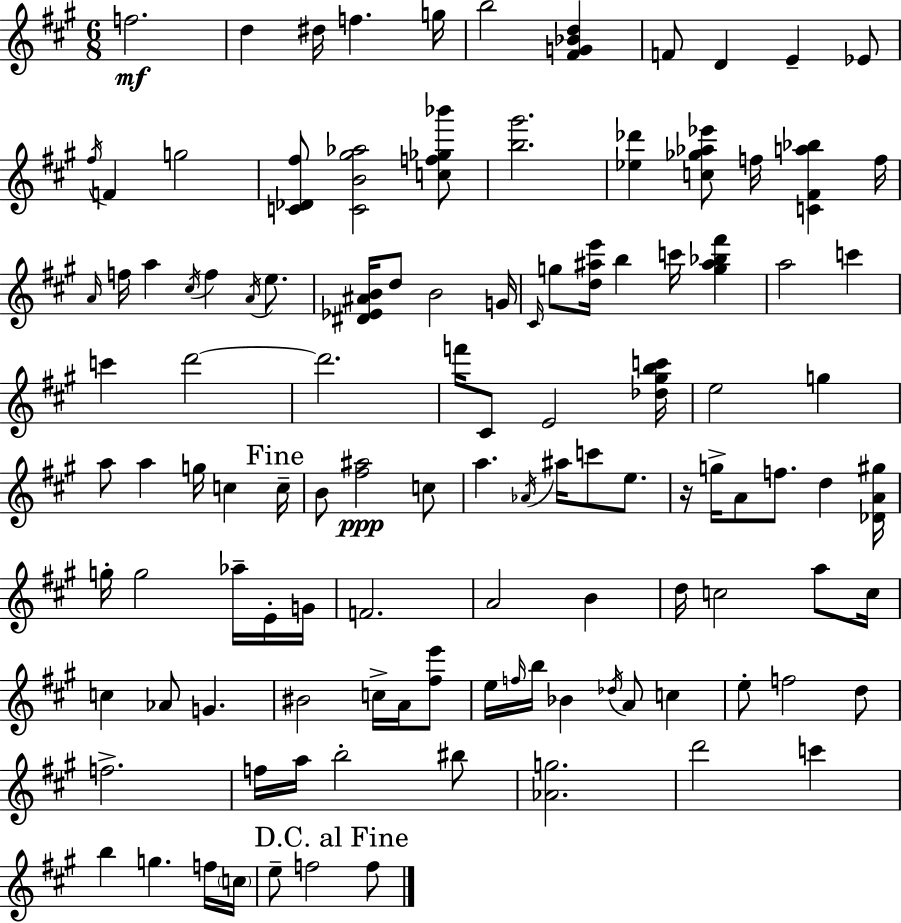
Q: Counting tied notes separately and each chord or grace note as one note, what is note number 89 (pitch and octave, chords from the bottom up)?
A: E5